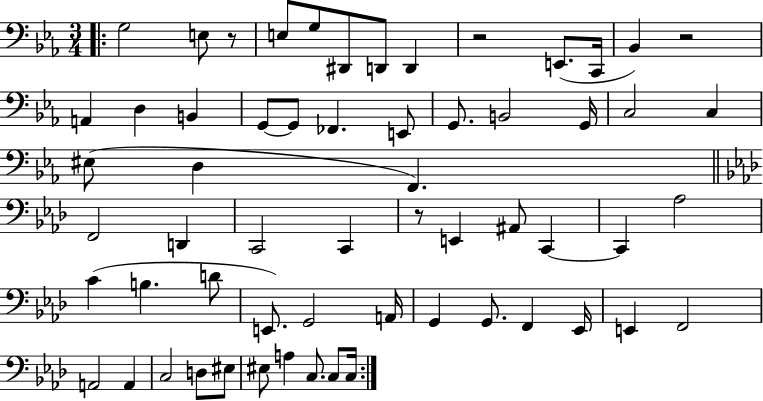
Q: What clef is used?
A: bass